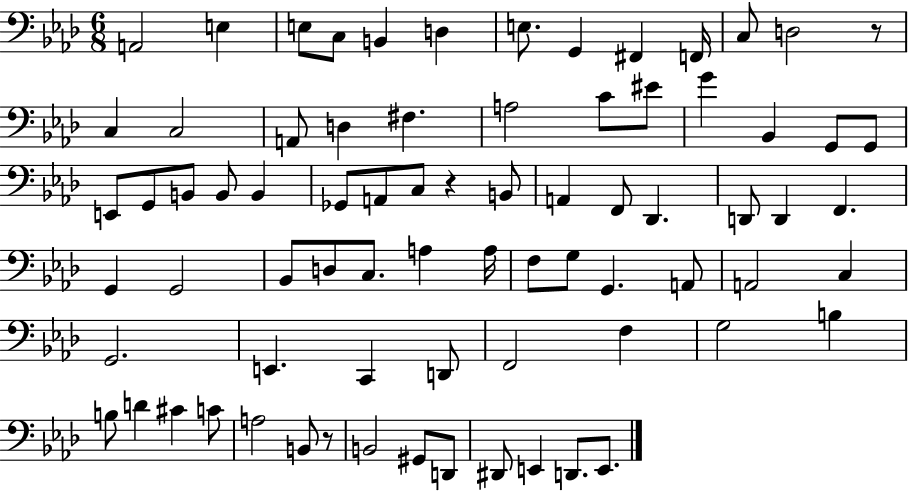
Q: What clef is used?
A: bass